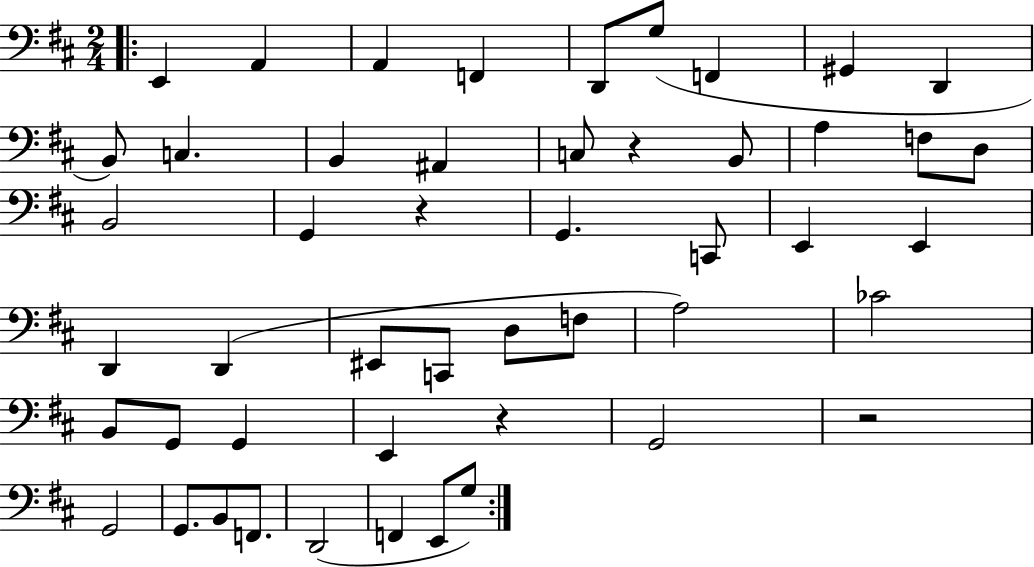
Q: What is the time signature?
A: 2/4